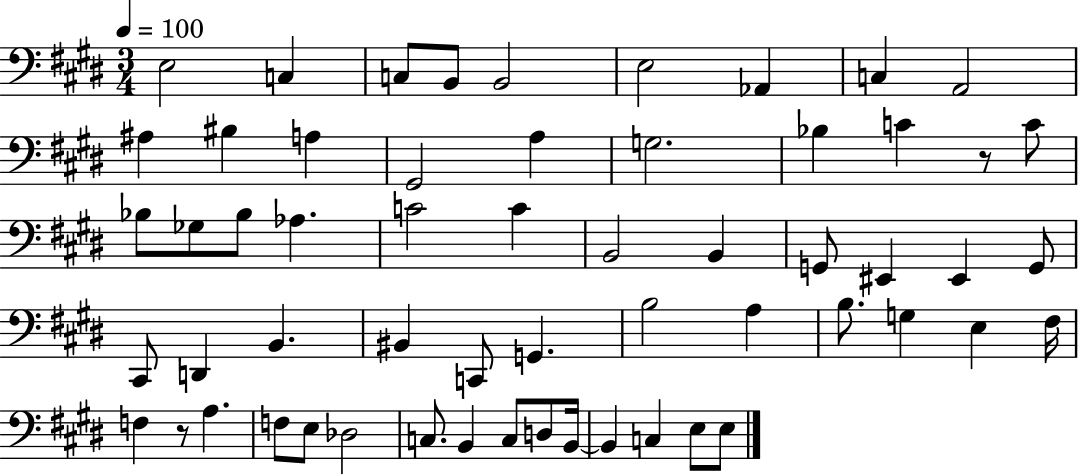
{
  \clef bass
  \numericTimeSignature
  \time 3/4
  \key e \major
  \tempo 4 = 100
  e2 c4 | c8 b,8 b,2 | e2 aes,4 | c4 a,2 | \break ais4 bis4 a4 | gis,2 a4 | g2. | bes4 c'4 r8 c'8 | \break bes8 ges8 bes8 aes4. | c'2 c'4 | b,2 b,4 | g,8 eis,4 eis,4 g,8 | \break cis,8 d,4 b,4. | bis,4 c,8 g,4. | b2 a4 | b8. g4 e4 fis16 | \break f4 r8 a4. | f8 e8 des2 | c8. b,4 c8 d8 b,16~ | b,4 c4 e8 e8 | \break \bar "|."
}